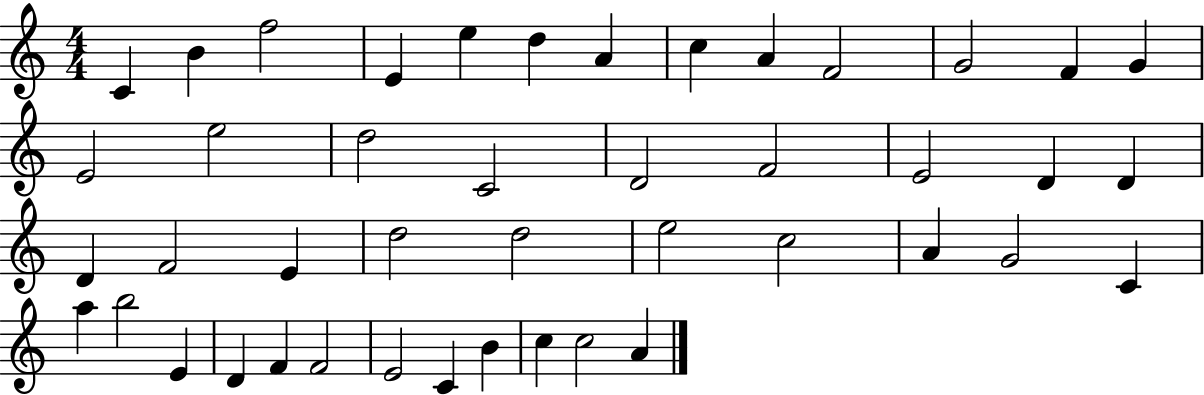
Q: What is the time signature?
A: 4/4